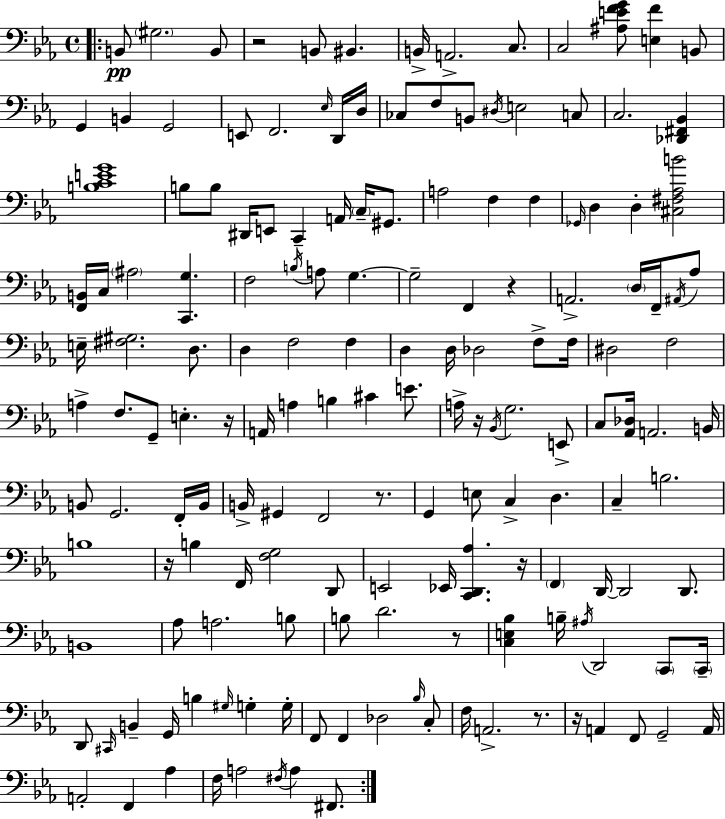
{
  \clef bass
  \time 4/4
  \defaultTimeSignature
  \key c \minor
  \repeat volta 2 { \bar ".|:" b,8\pp \parenthesize gis2. b,8 | r2 b,8 bis,4. | b,16-> a,2.-> c8. | c2 <ais e' f' g'>8 <e f'>4 b,8 | \break g,4 b,4 g,2 | e,8 f,2. \grace { ees16 } d,16 d16 | ces8 f8 b,8 \acciaccatura { dis16 } e2 c8 | c2. <des, fis, bes,>4 | \break <b c' e' g'>1 | b8 b8 dis,16 e,8 c,4-- a,16 \parenthesize c16-- gis,8. | a2 f4 f4 | \grace { ges,16 } d4 d4-. <cis fis aes b'>2 | \break <f, b,>16 c16 \parenthesize ais2 <c, g>4. | f2 \acciaccatura { b16 } a8 g4.~ | g2-- f,4 r4 | a,2.-> \parenthesize d16 f,16-- \acciaccatura { ais,16 } aes8 | \break e16-- <fis gis>2. d8. | d4 f2 f4 | d4 d16 des2 f8-> f16 | dis2 f2 | \break a4-> f8. g,8-- e4.-. r16 | a,16 a4 b4 cis'4 e'8. | a16-> r16 \acciaccatura { bes,16 } g2. e,8-> | c8 <aes, des>16 a,2. b,16 | \break b,8 g,2. f,16-. b,16 | b,16-> gis,4 f,2 r8. | g,4 e8 c4-> d4. | c4-- b2. | \break b1 | r16 b4 f,16 <f g>2 d,8 | e,2 ees,16 <c, d, aes>4. r16 | \parenthesize f,4 d,16~ d,2 d,8. | \break b,1 | aes8 a2. b8 | b8 d'2. r8 | <c e bes>4 b16-- \acciaccatura { ais16 } d,2 \parenthesize c,8 \parenthesize c,16-- | \break d,8 \grace { cis,16 } b,4-- g,16 b4 \grace { gis16 } g4-. g16-. | f,8 f,4 des2 \grace { bes16 } c8-. | f16 a,2.-> r8. | r16 a,4 f,8 g,2-- a,16 | \break a,2-. f,4 aes4 | f16 a2 \acciaccatura { fis16 } a4 fis,8. | }
}